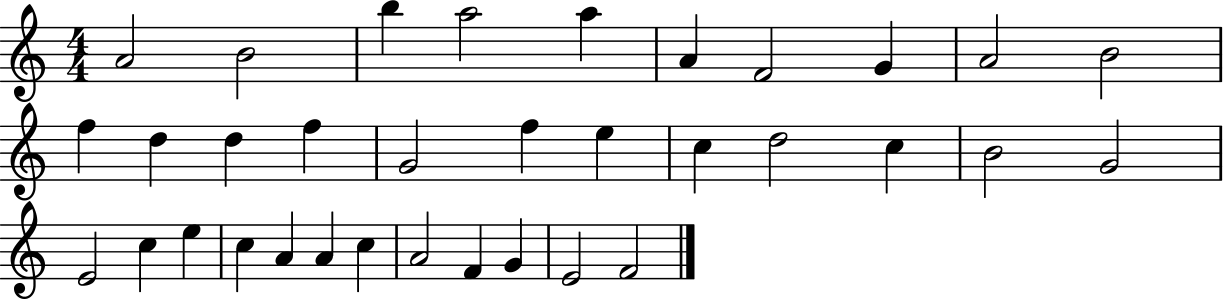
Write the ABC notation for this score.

X:1
T:
M:4/4
L:1/8
K:C
A4 B4 | b2 a4 a2 | A2 F4 G2 | A4 B4 |
f2 d2 d2 f2 | G4 f2 e2 | c2 d4 c2 | B4 G4 |
E4 c2 e2 | c2 A2 A2 c2 | A4 F2 G2 | E4 F4 |]